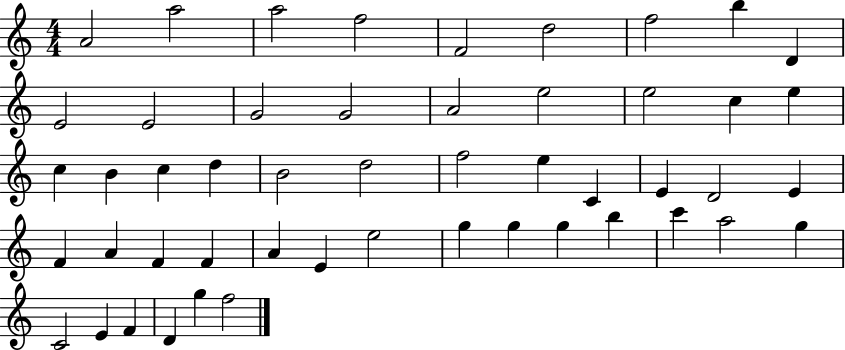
A4/h A5/h A5/h F5/h F4/h D5/h F5/h B5/q D4/q E4/h E4/h G4/h G4/h A4/h E5/h E5/h C5/q E5/q C5/q B4/q C5/q D5/q B4/h D5/h F5/h E5/q C4/q E4/q D4/h E4/q F4/q A4/q F4/q F4/q A4/q E4/q E5/h G5/q G5/q G5/q B5/q C6/q A5/h G5/q C4/h E4/q F4/q D4/q G5/q F5/h